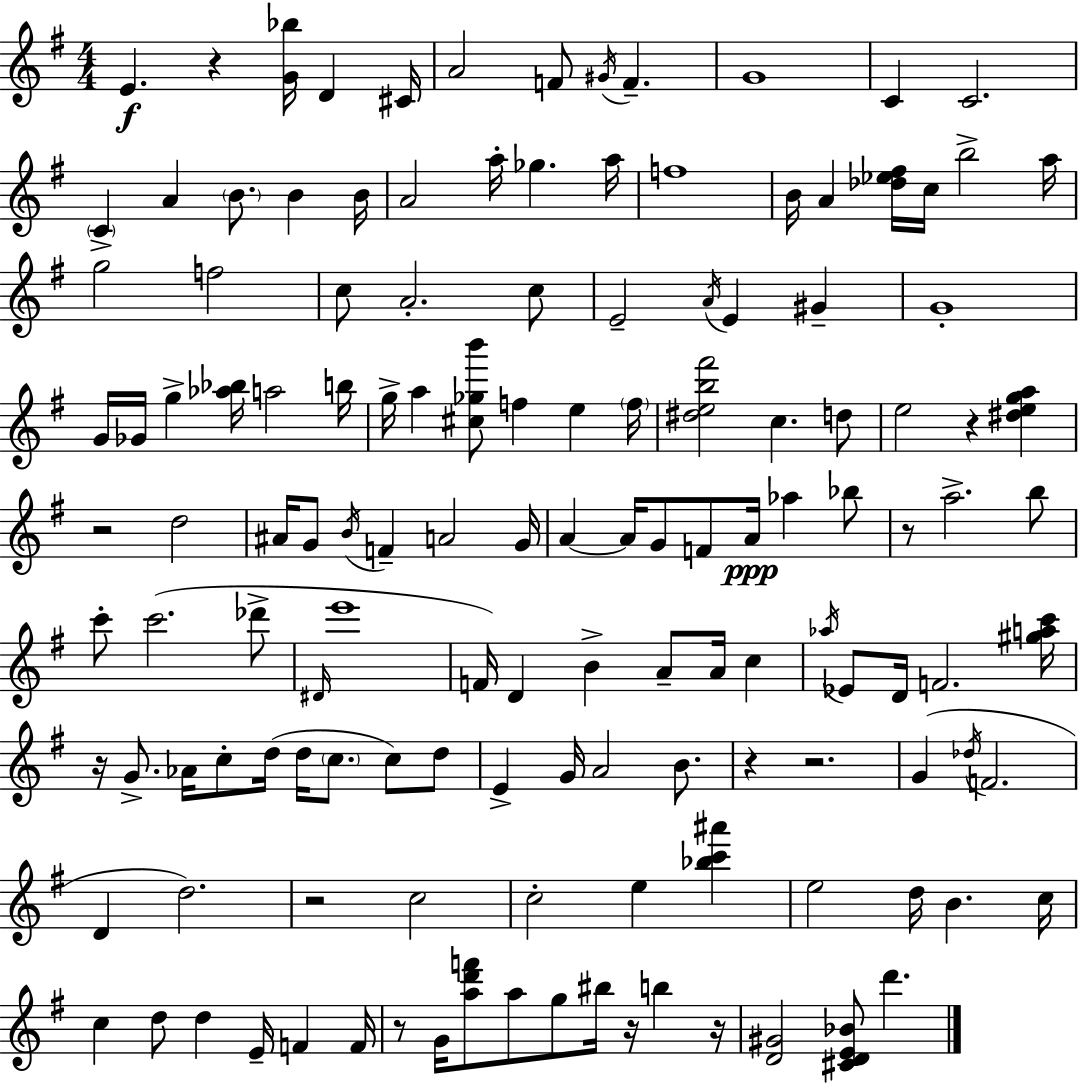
E4/q. R/q [G4,Bb5]/s D4/q C#4/s A4/h F4/e {G#4/s} F4/q. G4/w C4/q C4/h. C4/q A4/q B4/e. B4/q B4/s A4/h A5/s Gb5/q. A5/s F5/w B4/s A4/q [Db5,Eb5,F#5]/s C5/s B5/h A5/s G5/h F5/h C5/e A4/h. C5/e E4/h {A4/s} E4/q G#4/q G4/w G4/s Gb4/s G5/q [Ab5,Bb5]/s A5/h B5/s G5/s A5/q [C#5,Gb5,B6]/e F5/q E5/q F5/s [D#5,E5,B5,F#6]/h C5/q. D5/e E5/h R/q [D#5,E5,G5,A5]/q R/h D5/h A#4/s G4/e {B4/s} F4/q A4/h G4/s A4/q A4/s G4/e F4/e A4/s Ab5/q Bb5/e R/e A5/h. B5/e C6/e C6/h. Db6/e {D#4/s} E6/w F4/s D4/q B4/q A4/e A4/s C5/q {Ab5/s} Eb4/e D4/s F4/h. [G#5,A5,C6]/s R/s G4/e. Ab4/s C5/e D5/s D5/s C5/e. C5/e D5/e E4/q G4/s A4/h B4/e. R/q R/h. G4/q {Db5/s} F4/h. D4/q D5/h. R/h C5/h C5/h E5/q [Bb5,C6,A#6]/q E5/h D5/s B4/q. C5/s C5/q D5/e D5/q E4/s F4/q F4/s R/e G4/s [A5,D6,F6]/e A5/e G5/e B#5/s R/s B5/q R/s [D4,G#4]/h [C#4,D4,E4,Bb4]/e D6/q.